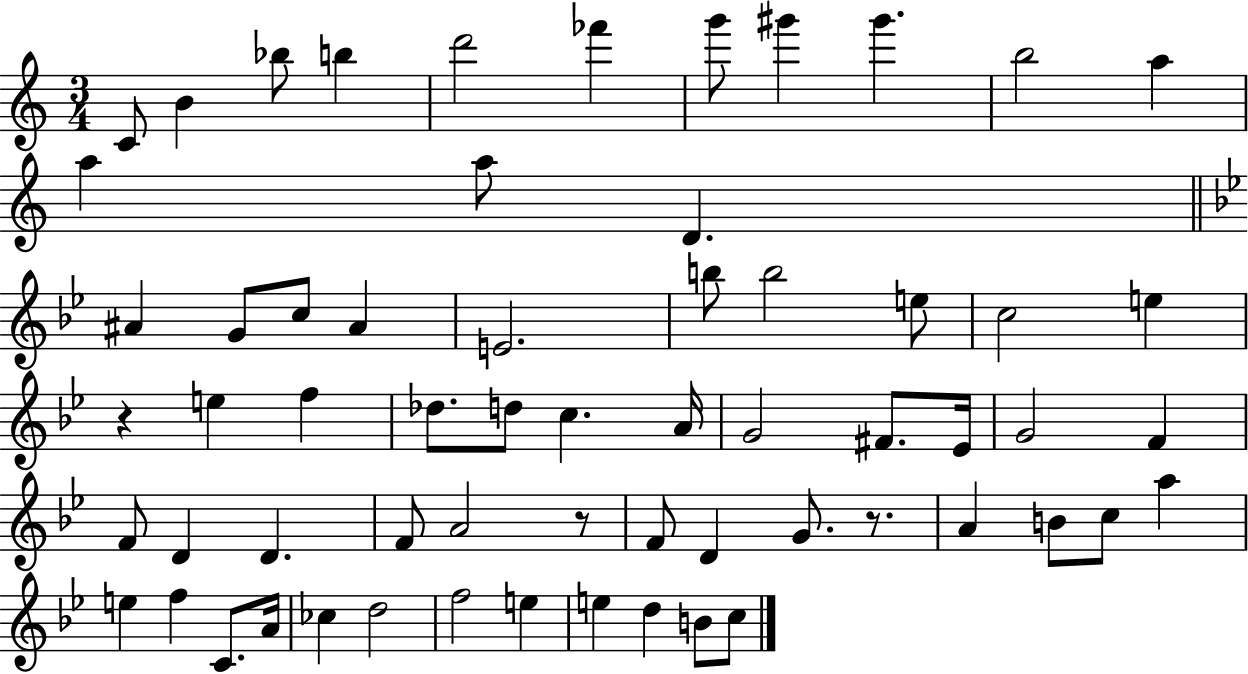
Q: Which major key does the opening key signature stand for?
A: C major